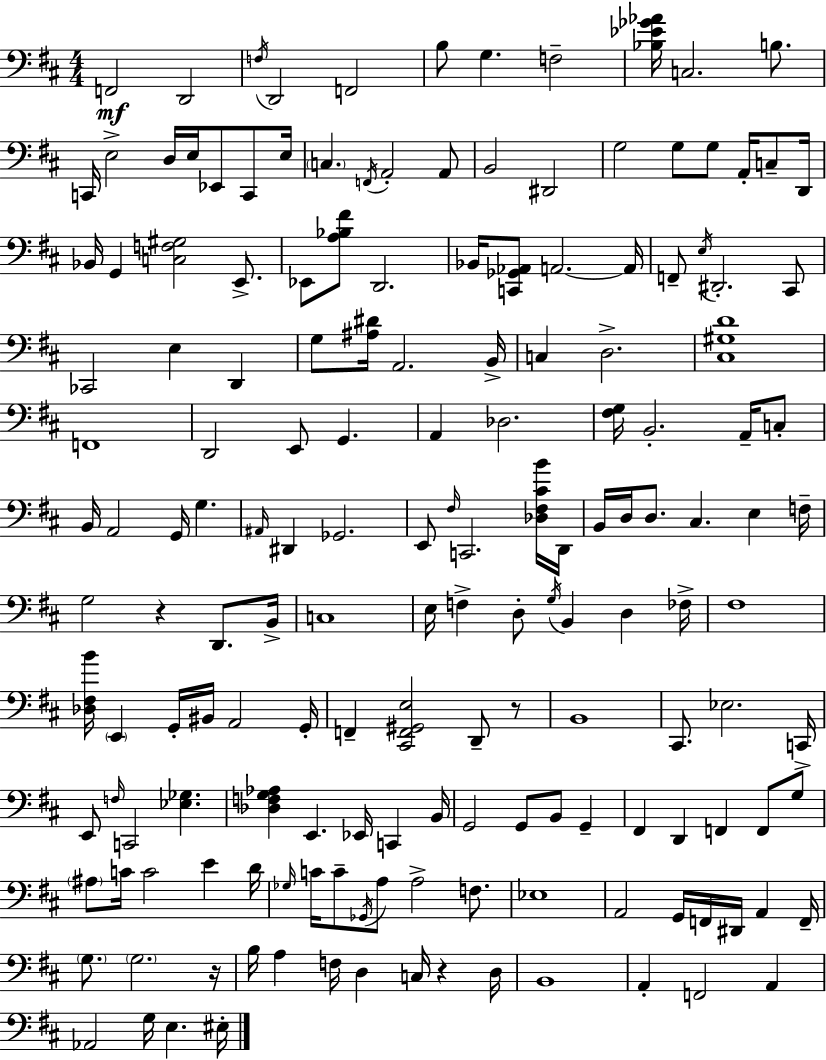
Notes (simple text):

F2/h D2/h {F3/s} D2/h F2/h B3/e G3/q. F3/h [Bb3,Eb4,Gb4,Ab4]/s C3/h. B3/e. C2/s E3/h D3/s E3/s Eb2/e C2/e E3/s C3/q. {F2/s} A2/h A2/e B2/h D#2/h G3/h G3/e G3/e A2/s C3/e D2/s Bb2/s G2/q [C3,F3,G#3]/h E2/e. Eb2/e [A3,Bb3,F#4]/e D2/h. Bb2/s [C2,Gb2,Ab2]/e A2/h. A2/s F2/e {E3/s} D#2/h. C#2/e Cb2/h E3/q D2/q G3/e [A#3,D#4]/s A2/h. B2/s C3/q D3/h. [C#3,G#3,D4]/w F2/w D2/h E2/e G2/q. A2/q Db3/h. [F#3,G3]/s B2/h. A2/s C3/e B2/s A2/h G2/s G3/q. {A#2/s} D#2/q Gb2/h. E2/e {F#3/s} C2/h. [Db3,F#3,C#4,B4]/s D2/s B2/s D3/s D3/e. C#3/q. E3/q F3/s G3/h R/q D2/e. B2/s C3/w E3/s F3/q D3/e {G3/s} B2/q D3/q Fb3/s F#3/w [Db3,F#3,B4]/s E2/q G2/s B#2/s A2/h G2/s F2/q [C#2,F2,G#2,E3]/h D2/e R/e B2/w C#2/e. Eb3/h. C2/s E2/e {F3/s} C2/h [Eb3,Gb3]/q. [Db3,F3,G3,Ab3]/q E2/q. Eb2/s C2/q B2/s G2/h G2/e B2/e G2/q F#2/q D2/q F2/q F2/e G3/e A#3/e C4/s C4/h E4/q D4/s {Gb3/s} C4/s C4/e {Gb2/s} A3/e A3/h F3/e. Eb3/w A2/h G2/s F2/s D#2/s A2/q F2/s G3/e. G3/h. R/s B3/s A3/q F3/s D3/q C3/s R/q D3/s B2/w A2/q F2/h A2/q Ab2/h G3/s E3/q. E#3/s